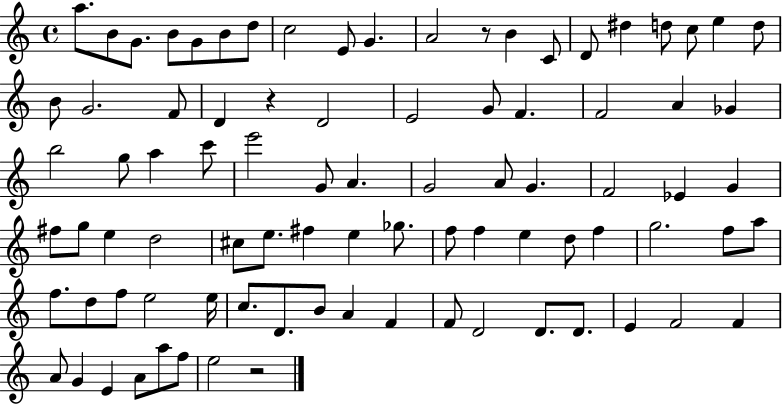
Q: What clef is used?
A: treble